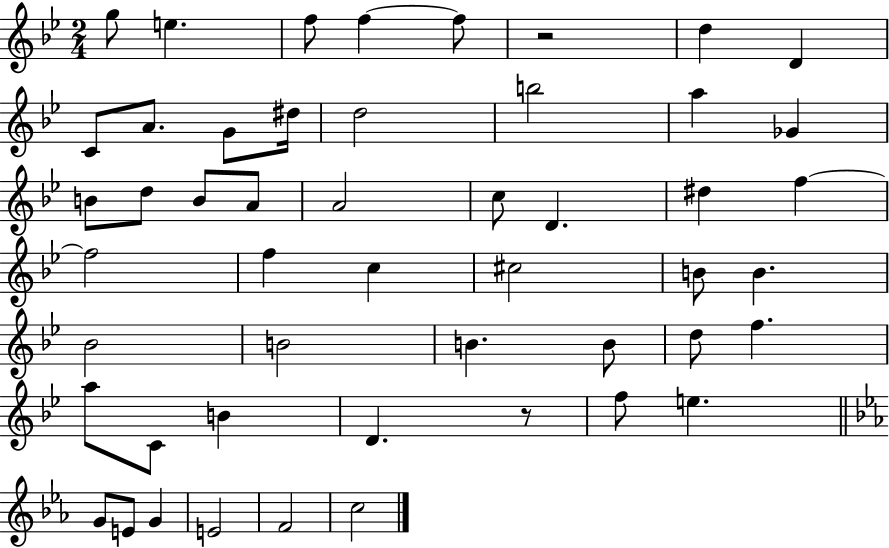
X:1
T:
M:2/4
L:1/8
K:Bb
g =e3 | f f2- f | z4 | d2 D2 |
C A3/2 G ^d/2 | d4 | =b4 | a2 _G2 |
=B d =B A | A4 | c D3 | ^d2 f2- |
f4 | f2 c2 | ^c4 | =B =B3 |
B4 | =B4 | =B3 =B | d f3 |
a C =B2 | D3 z | f =e3 ||
K:Cm
G =E G2 | =E4 | F4 | c4 |]